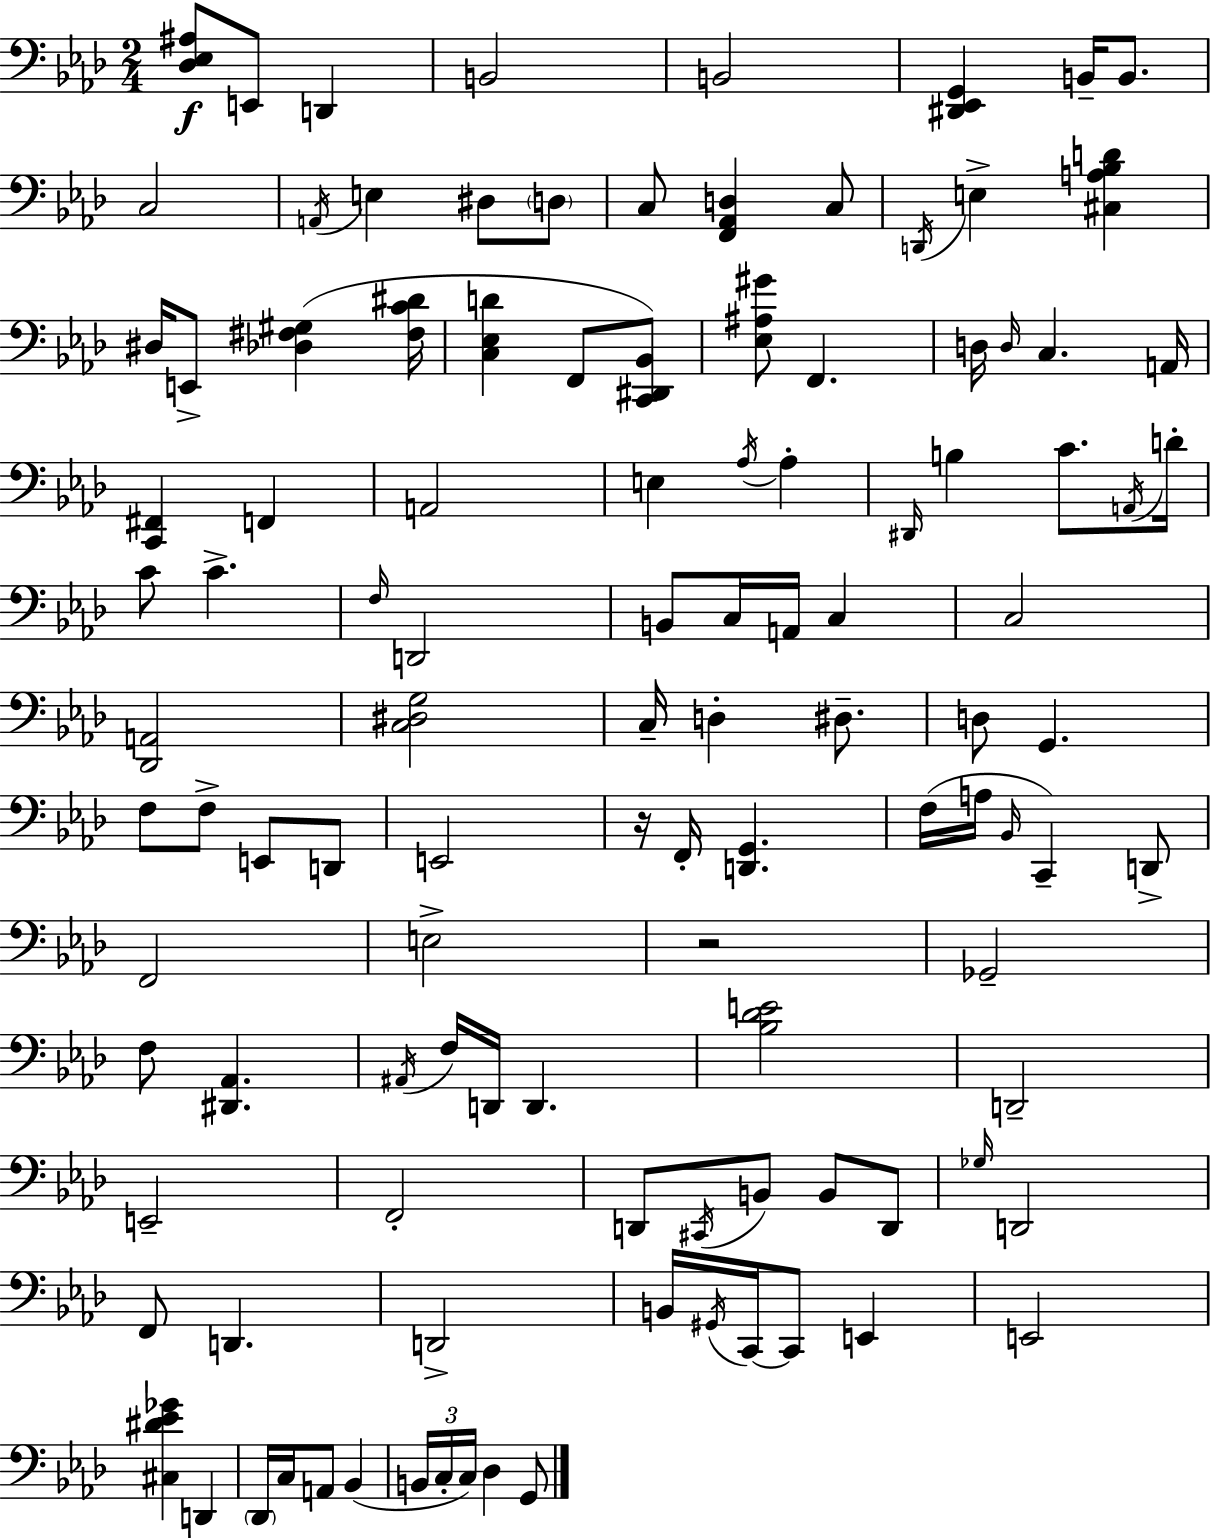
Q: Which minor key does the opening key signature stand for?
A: F minor